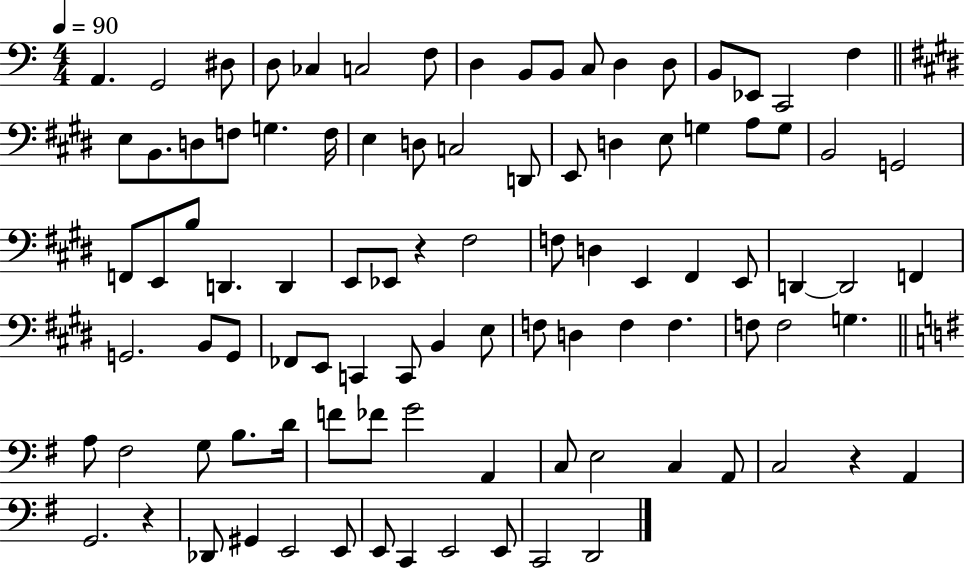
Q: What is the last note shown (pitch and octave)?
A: D2